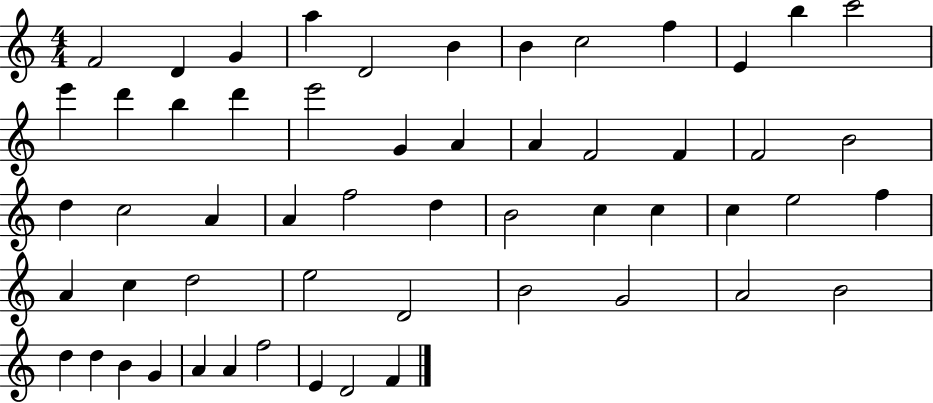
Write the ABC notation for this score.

X:1
T:
M:4/4
L:1/8
K:C
F4 D2 G2 | a2 D4 B2 | B2 c4 f2 | E2 b2 c'4 |
e'2 d'2 b2 d'2 | e'4 G2 A2 | A2 F4 F2 | F4 B4 |
d2 c4 A2 | A2 f4 d2 | B4 c2 c2 | c2 e4 f2 |
A2 c2 d4 | e4 D4 | B4 G4 | A4 B4 |
d2 d2 B2 G2 | A2 A2 f4 | E2 D4 F2 |]